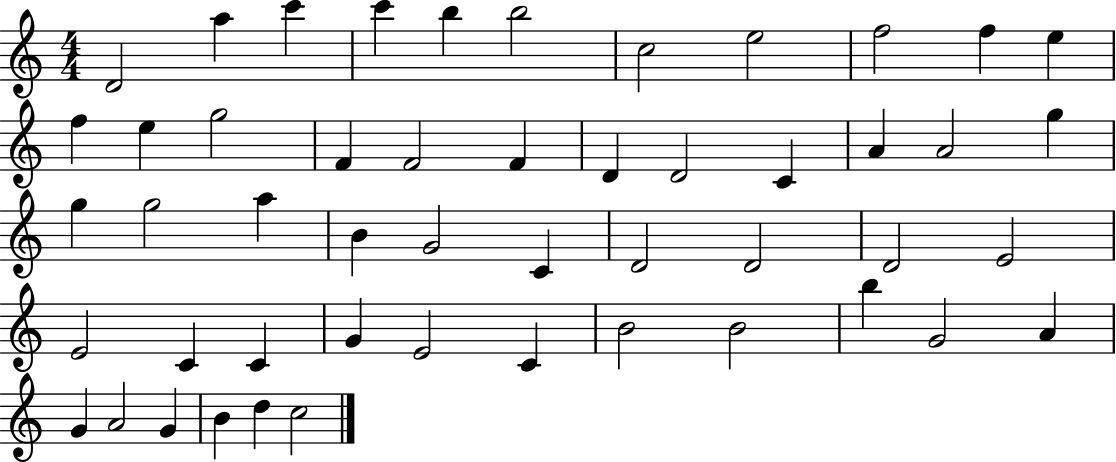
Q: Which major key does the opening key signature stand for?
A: C major